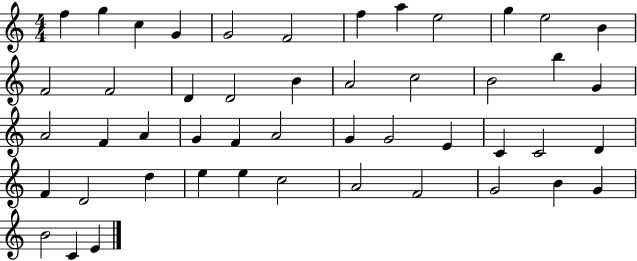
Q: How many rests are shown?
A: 0